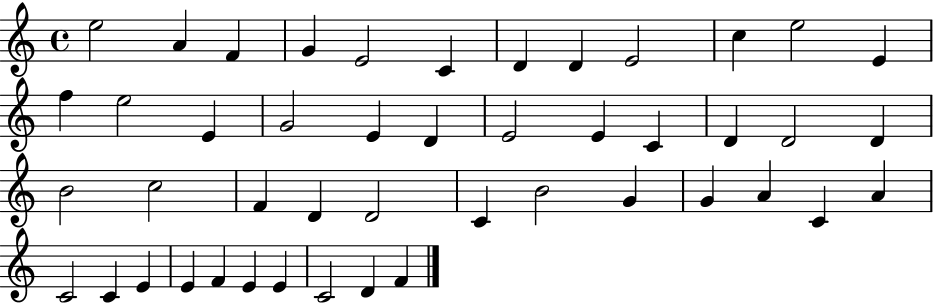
X:1
T:
M:C
L:1/8
K:C
e4 A2 F2 | G2 E4 C2 | D2 D2 E4 | c2 e4 E2 |
f2 e4 E2 | G4 E2 D2 | E4 E2 C2 | D2 D4 D2 |
B4 c4 | F2 D2 D4 | C2 B4 G2 | G2 A2 C2 A2 |
C4 C2 E2 | E2 F2 E2 E2 | C4 D2 F2 |]